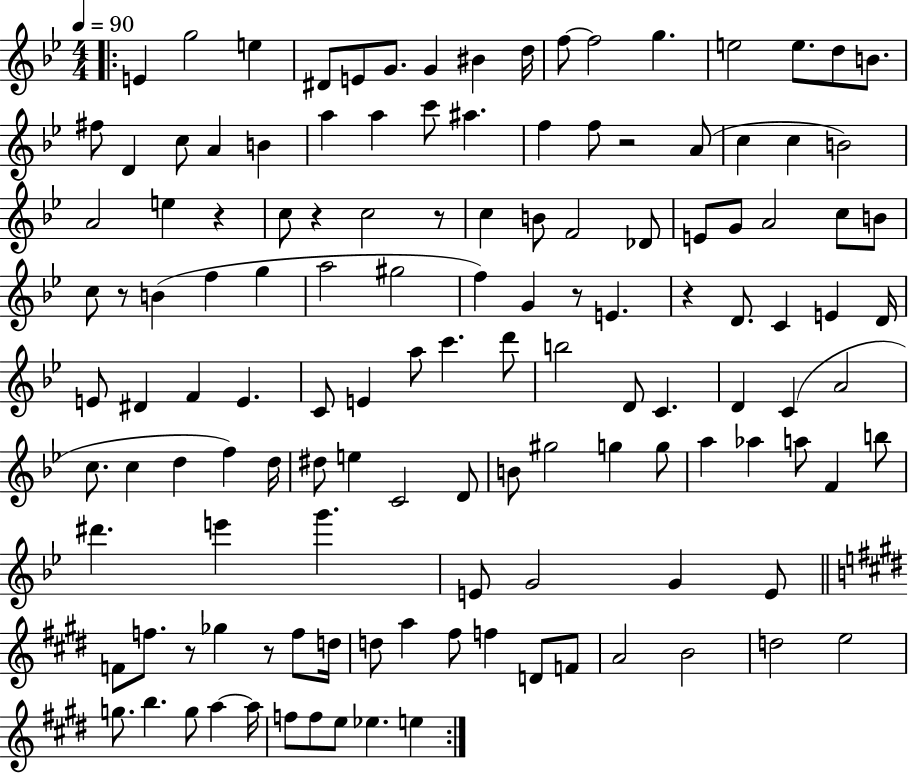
{
  \clef treble
  \numericTimeSignature
  \time 4/4
  \key bes \major
  \tempo 4 = 90
  \repeat volta 2 { \bar ".|:" e'4 g''2 e''4 | dis'8 e'8 g'8. g'4 bis'4 d''16 | f''8~ f''2 g''4. | e''2 e''8. d''8 b'8. | \break fis''8 d'4 c''8 a'4 b'4 | a''4 a''4 c'''8 ais''4. | f''4 f''8 r2 a'8( | c''4 c''4 b'2) | \break a'2 e''4 r4 | c''8 r4 c''2 r8 | c''4 b'8 f'2 des'8 | e'8 g'8 a'2 c''8 b'8 | \break c''8 r8 b'4( f''4 g''4 | a''2 gis''2 | f''4) g'4 r8 e'4. | r4 d'8. c'4 e'4 d'16 | \break e'8 dis'4 f'4 e'4. | c'8 e'4 a''8 c'''4. d'''8 | b''2 d'8 c'4. | d'4 c'4( a'2 | \break c''8. c''4 d''4 f''4) d''16 | dis''8 e''4 c'2 d'8 | b'8 gis''2 g''4 g''8 | a''4 aes''4 a''8 f'4 b''8 | \break dis'''4. e'''4 g'''4. | e'8 g'2 g'4 e'8 | \bar "||" \break \key e \major f'8 f''8. r8 ges''4 r8 f''8 d''16 | d''8 a''4 fis''8 f''4 d'8 f'8 | a'2 b'2 | d''2 e''2 | \break g''8. b''4. g''8 a''4~ a''16 | f''8 f''8 e''8 ees''4. e''4 | }
}